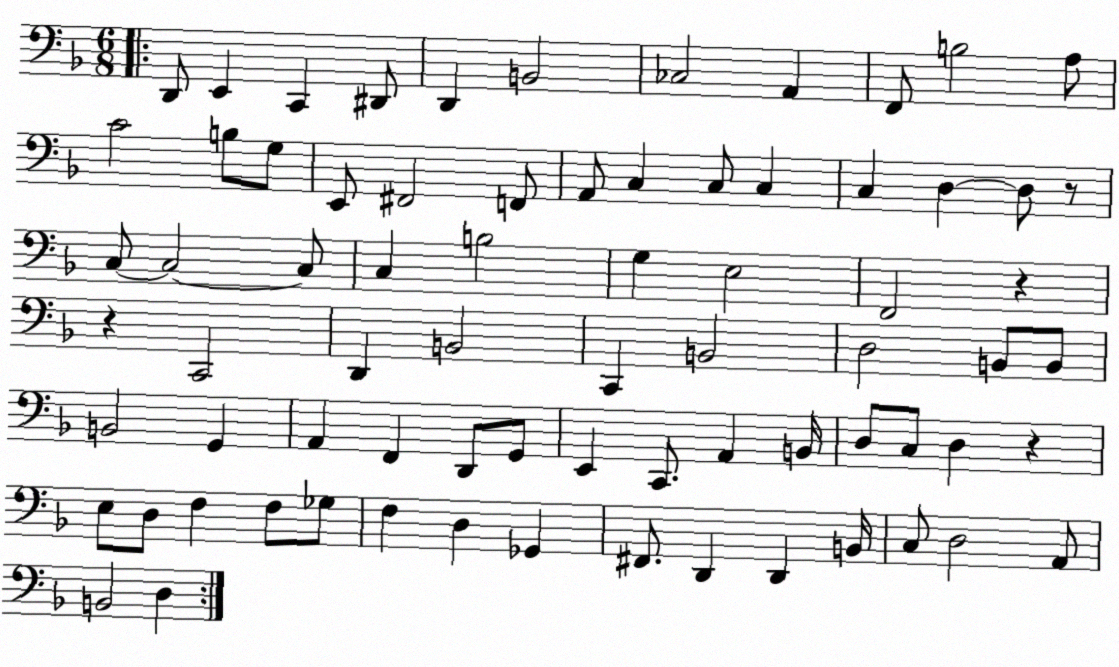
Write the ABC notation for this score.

X:1
T:
M:6/8
L:1/8
K:F clef=bass
|: D,, E,,2 C,,2 ^D,, | D,,2 =B,,4 | _C,4 A,,2 | F,, =B,4 A, |
C4 =B, G, | E,, ^F,,4 =F,, | A,, C,2 C, C,2 | C,2 D,2- D, z |
C,- C,4- C, | C,2 =B,4 | G,2 E,4 | F,,4 z2 |
z2 C,,4 | D,,2 =B,,4 | C,,2 =B,,4 | D,4 =B,, =B,, |
=B,,4 G,,2 | A,,2 F,,2 D,, G,, | E,,2 C,,3/2 A,,2 =B,,/2 | D, C, D,2 z2 |
E, D, F,2 F, _G, | F,2 D,2 _G,,2 | ^F,,3/2 D,,2 D,,2 =B,,/2 | C, D,4 A,, |
=B,,4 D,2 :|